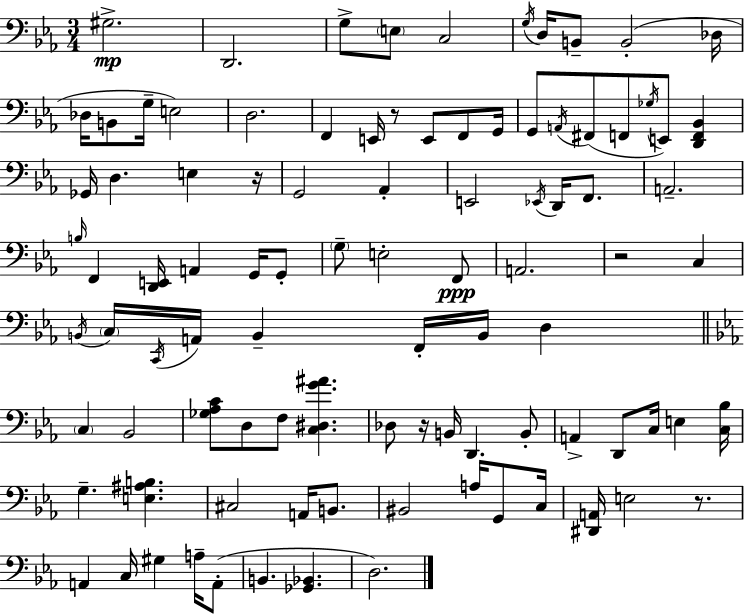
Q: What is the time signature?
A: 3/4